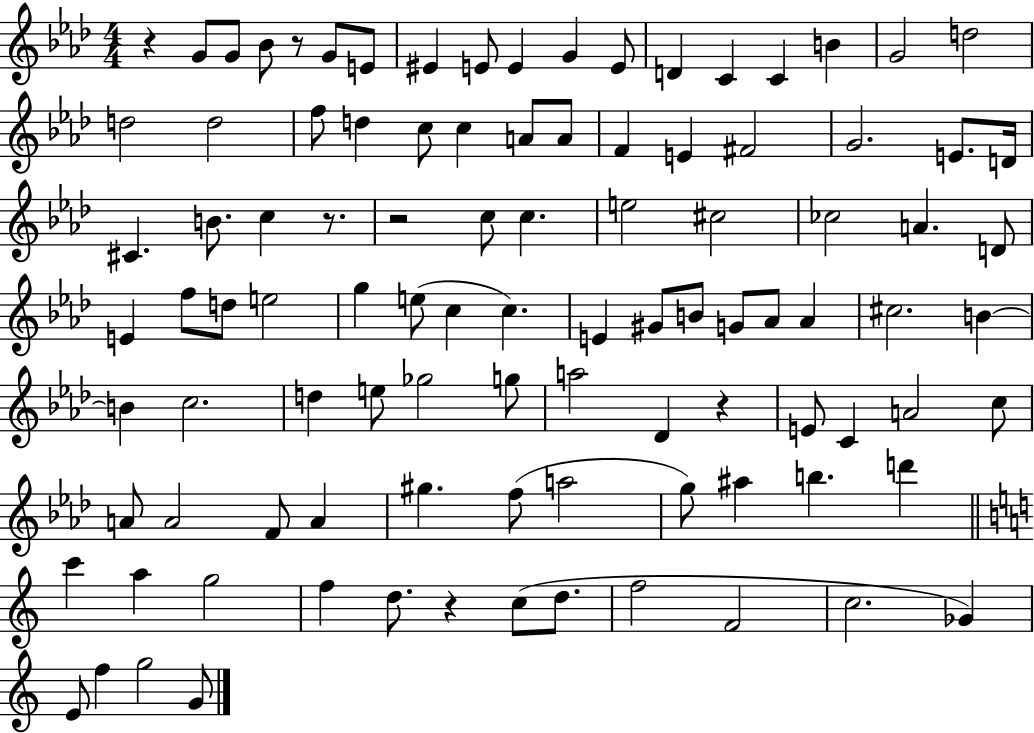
{
  \clef treble
  \numericTimeSignature
  \time 4/4
  \key aes \major
  r4 g'8 g'8 bes'8 r8 g'8 e'8 | eis'4 e'8 e'4 g'4 e'8 | d'4 c'4 c'4 b'4 | g'2 d''2 | \break d''2 d''2 | f''8 d''4 c''8 c''4 a'8 a'8 | f'4 e'4 fis'2 | g'2. e'8. d'16 | \break cis'4. b'8. c''4 r8. | r2 c''8 c''4. | e''2 cis''2 | ces''2 a'4. d'8 | \break e'4 f''8 d''8 e''2 | g''4 e''8( c''4 c''4.) | e'4 gis'8 b'8 g'8 aes'8 aes'4 | cis''2. b'4~ | \break b'4 c''2. | d''4 e''8 ges''2 g''8 | a''2 des'4 r4 | e'8 c'4 a'2 c''8 | \break a'8 a'2 f'8 a'4 | gis''4. f''8( a''2 | g''8) ais''4 b''4. d'''4 | \bar "||" \break \key c \major c'''4 a''4 g''2 | f''4 d''8. r4 c''8( d''8. | f''2 f'2 | c''2. ges'4) | \break e'8 f''4 g''2 g'8 | \bar "|."
}